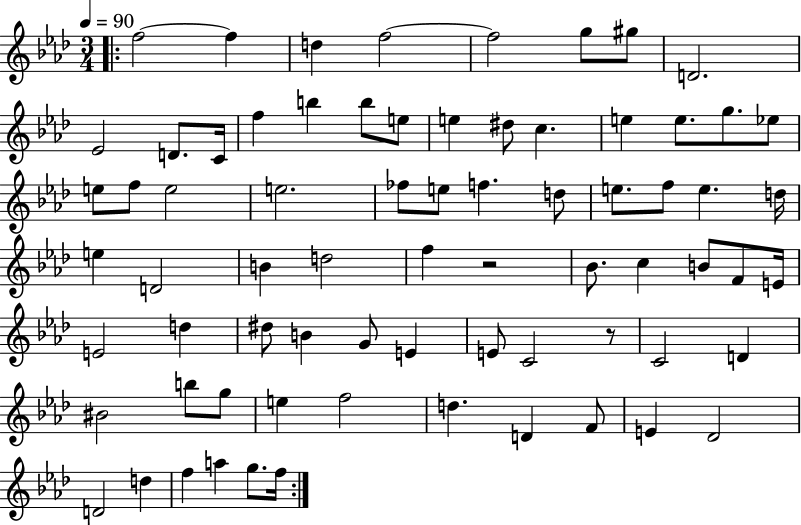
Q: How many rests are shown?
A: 2